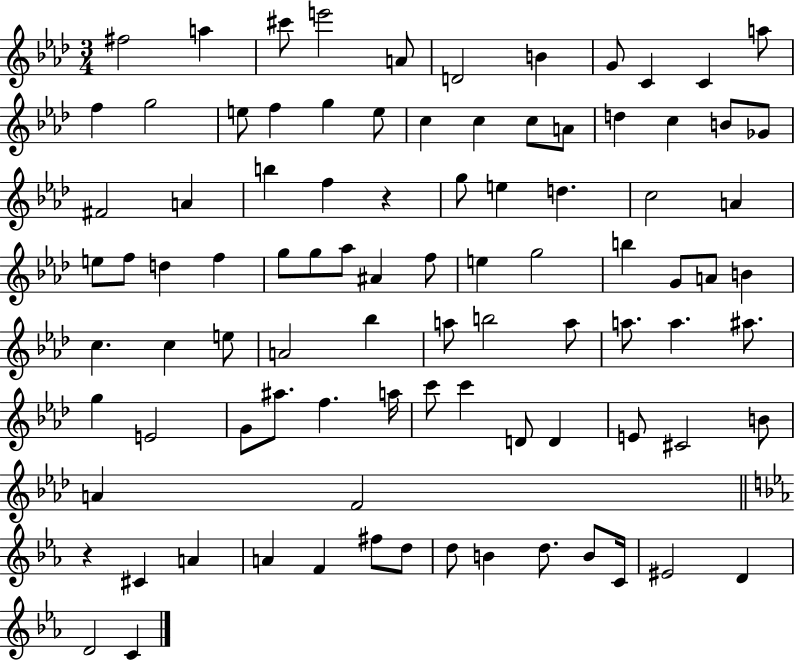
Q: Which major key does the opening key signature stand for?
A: Ab major